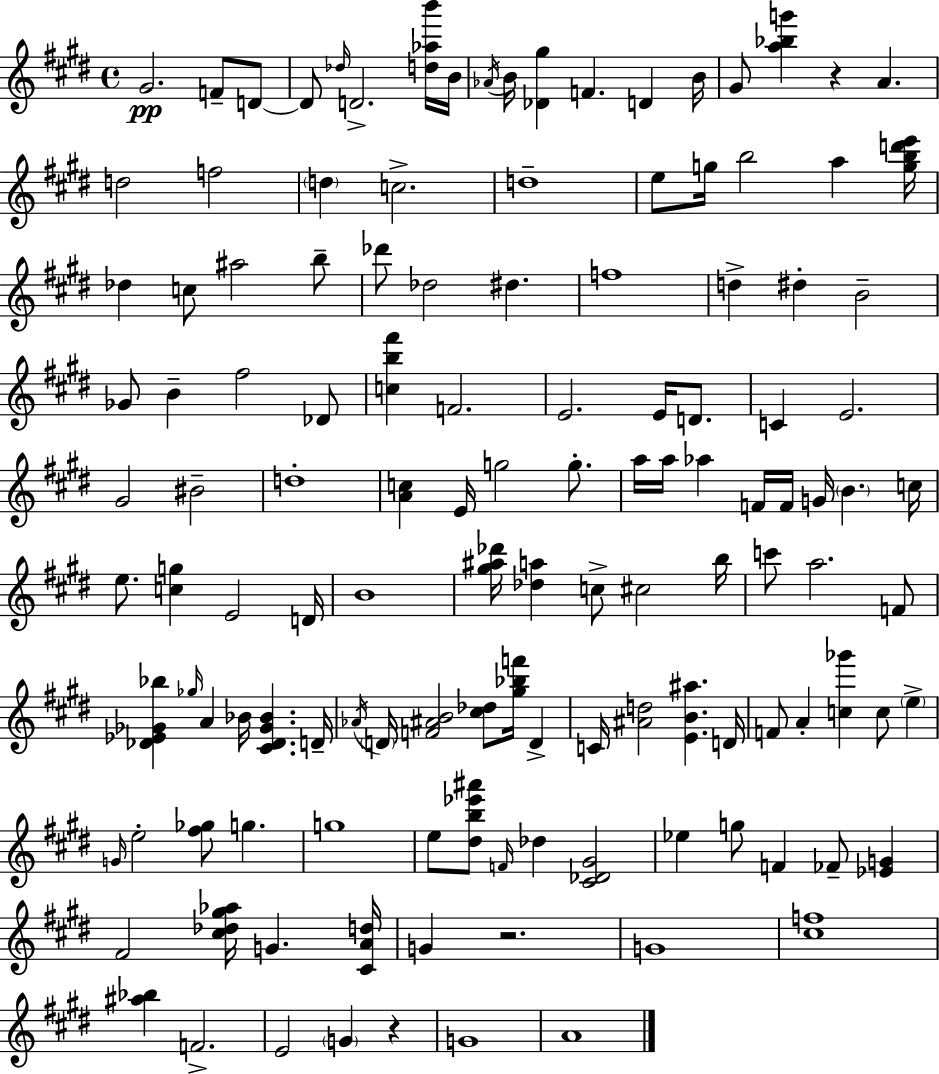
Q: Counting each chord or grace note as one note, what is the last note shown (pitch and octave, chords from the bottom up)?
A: A4